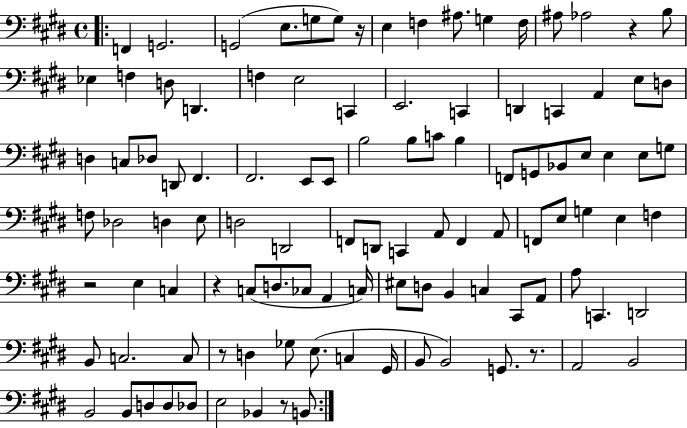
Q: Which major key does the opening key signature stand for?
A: E major